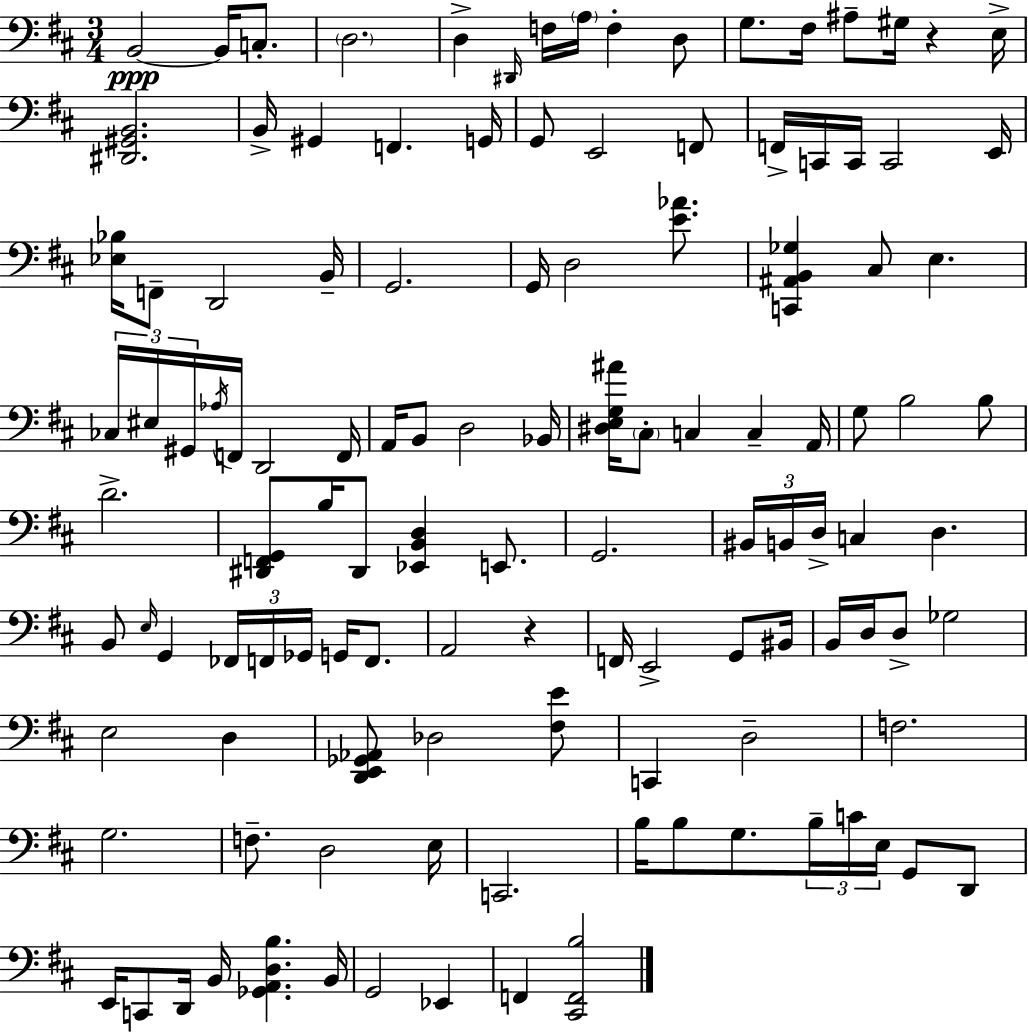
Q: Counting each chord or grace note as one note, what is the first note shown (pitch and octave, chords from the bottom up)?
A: B2